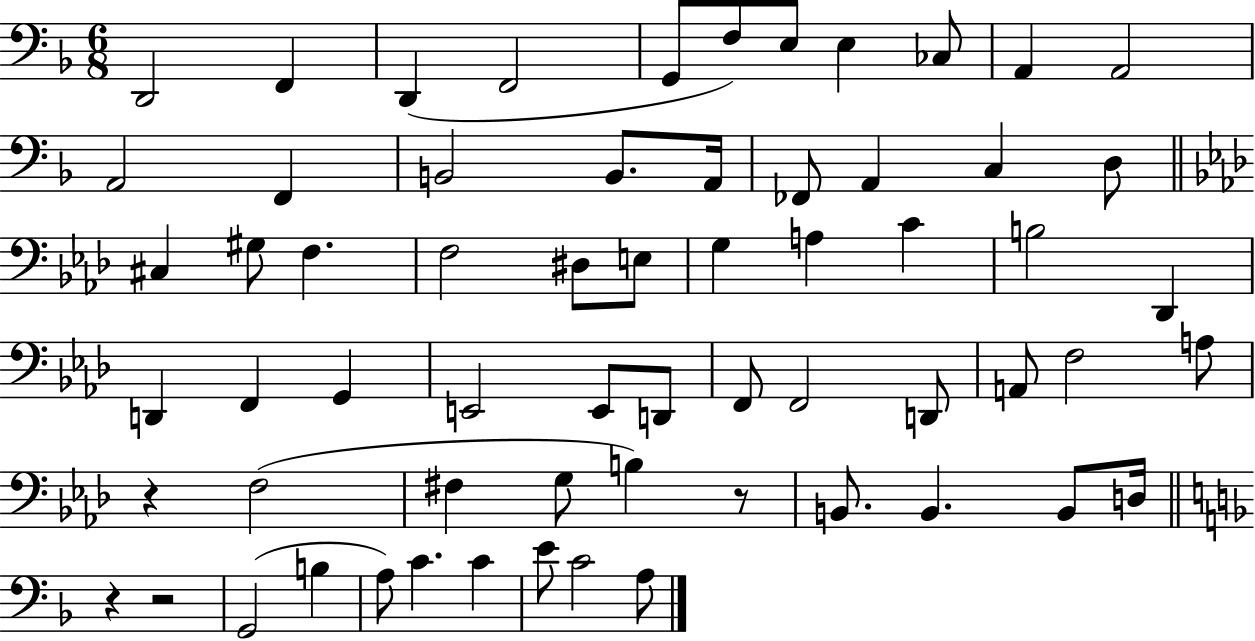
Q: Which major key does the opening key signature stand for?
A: F major